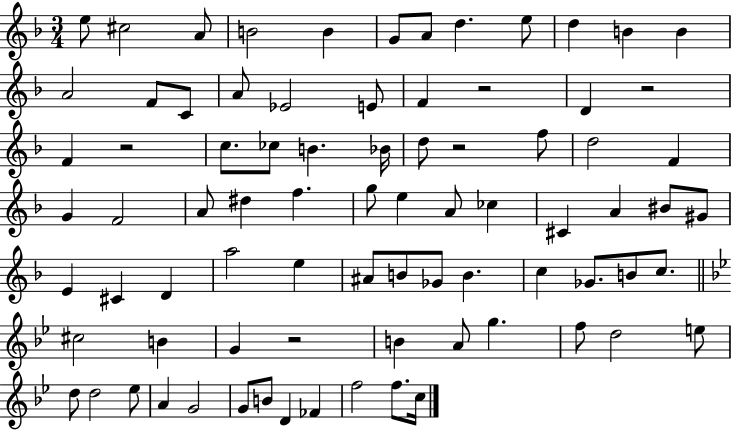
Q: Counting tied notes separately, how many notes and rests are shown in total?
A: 81